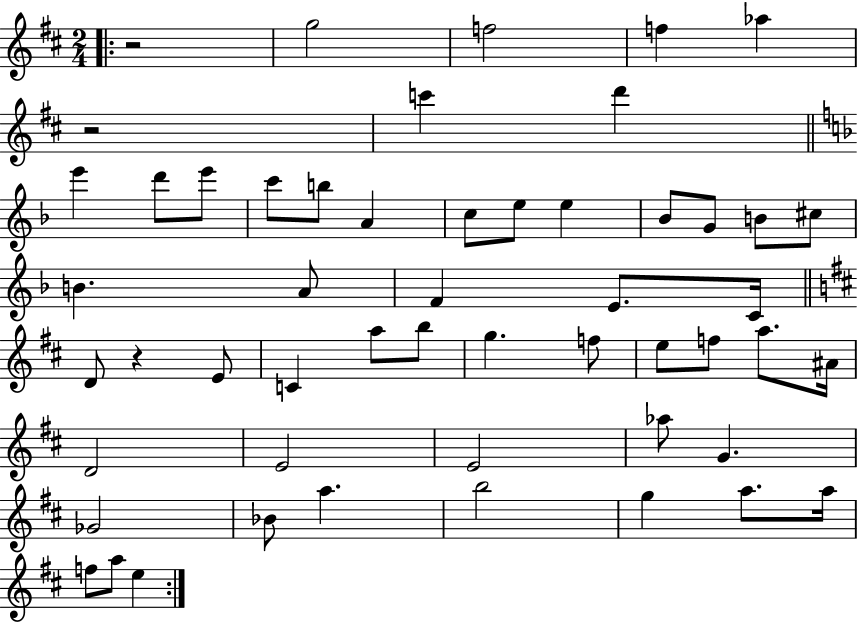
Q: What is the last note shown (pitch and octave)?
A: E5